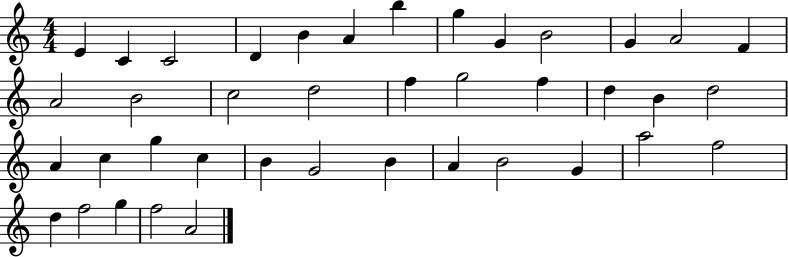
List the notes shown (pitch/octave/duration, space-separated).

E4/q C4/q C4/h D4/q B4/q A4/q B5/q G5/q G4/q B4/h G4/q A4/h F4/q A4/h B4/h C5/h D5/h F5/q G5/h F5/q D5/q B4/q D5/h A4/q C5/q G5/q C5/q B4/q G4/h B4/q A4/q B4/h G4/q A5/h F5/h D5/q F5/h G5/q F5/h A4/h